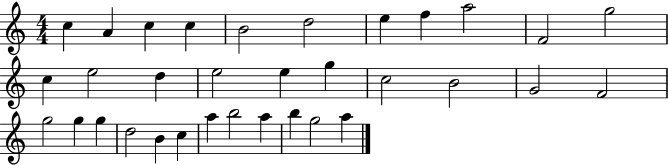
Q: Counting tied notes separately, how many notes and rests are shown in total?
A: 33